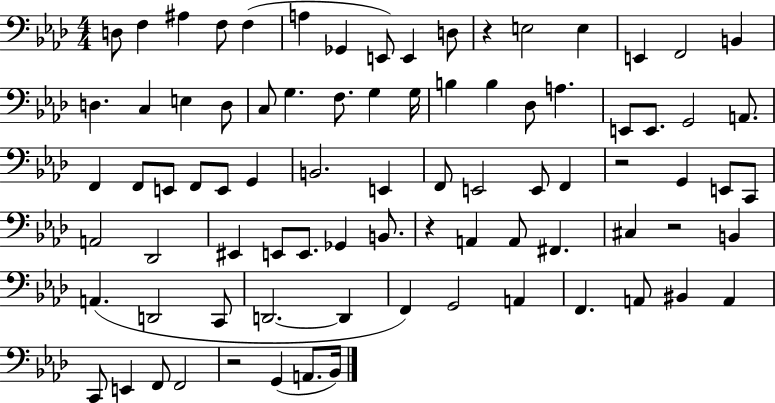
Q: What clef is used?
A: bass